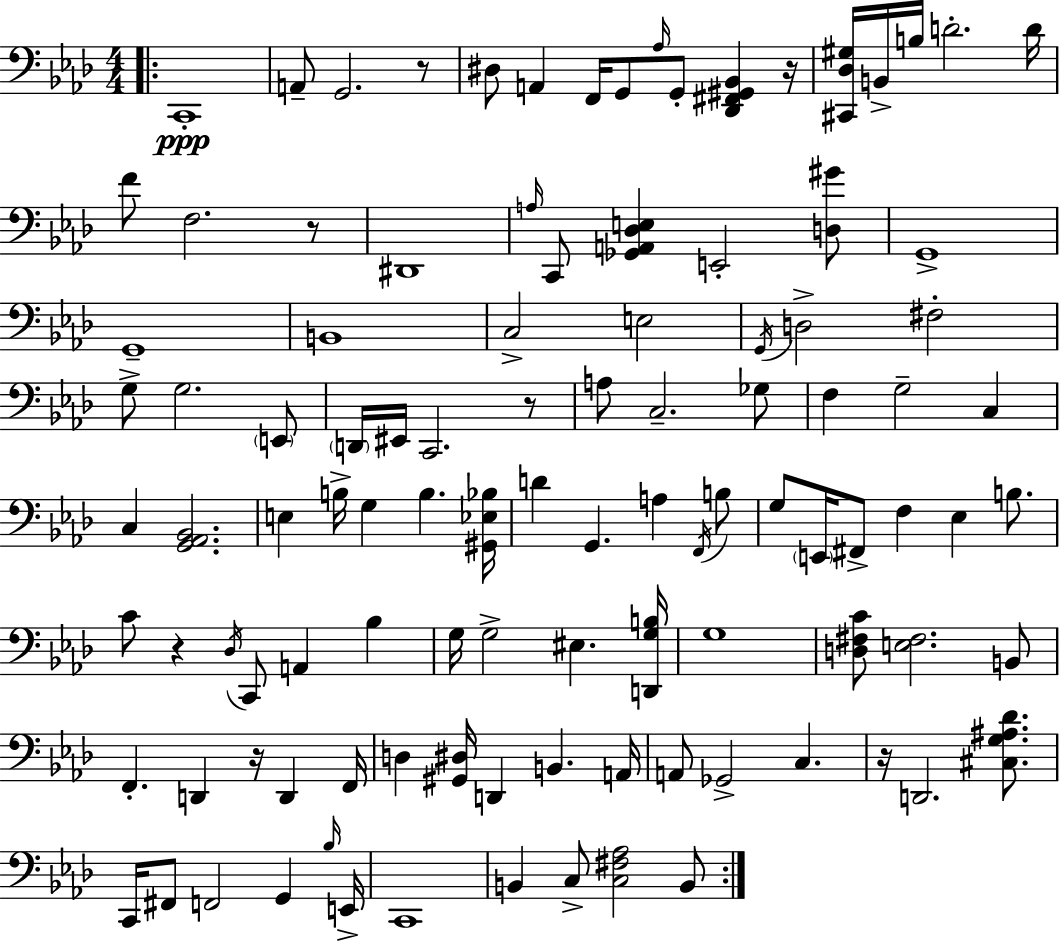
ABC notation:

X:1
T:
M:4/4
L:1/8
K:Ab clef=bass
|: !ppp!.C,,8 | !tenuto!=A,, G,,6 z | ^D, =A,,2 F,,/2 G,, {_A,/2} .G,, [_D,,^F,,^G,,B,,]2 z/2 | [^C,,D,^G,]/2 !accent!=B,,/2 =B,/2 .=D6 =D/2 |
F F,6 z | ^D,,8 | {=A,/2} C,, [_G,,=A,,D,=E,]2 .=E,,4 [=D,^G] | !accent!G,,8 |
!tenuto!G,,8 | =B,,8 | !accent!C,4 =E,4 | {/G,,/2} !accent!=D,4 .^F,4 |
!accent!G, G,6 =E,, | =D,,/2 ^E,,/2 C,,6 z | =A, !tenuto!C,6 _G, | F,2 !tenuto!G,4 C,2 |
C,2 [G,,A,,B,,]6 | =E,2 !accent!=B,/2 G,2 =B,3 [^G,,_E,_B,]/2 | =D2 G,,3 =A,2 {/F,,/2} =B, | G, =E,,/2 !accent!^F,, =F,2 _E,2 =B,3/2 |
C z2 {/D,/2} C,, =A,,2 B,2 | G,/2 !accent!G,4 ^E,3 [=D,,G,=B,]/2 | G,8 | [=D,^F,C] [=E,^F,]6 =B,, |
.F,,3 =D,,2 z/2 =D,,2 F,,/2 | =D,2 [^G,,^D,]/2 =D,,2 =B,,3 =A,,/2 | =A,, !accent!_G,,4 C,3 | z/2 =D,,6 [^C,G,^A,_D]3/2 |
C,,/2 ^F,, =F,,4 G,,2 {B,/2} !accent!=E,,/2 | C,,8 | =B,,2 !accent!C, [C,^F,A,]4 =B,, :|